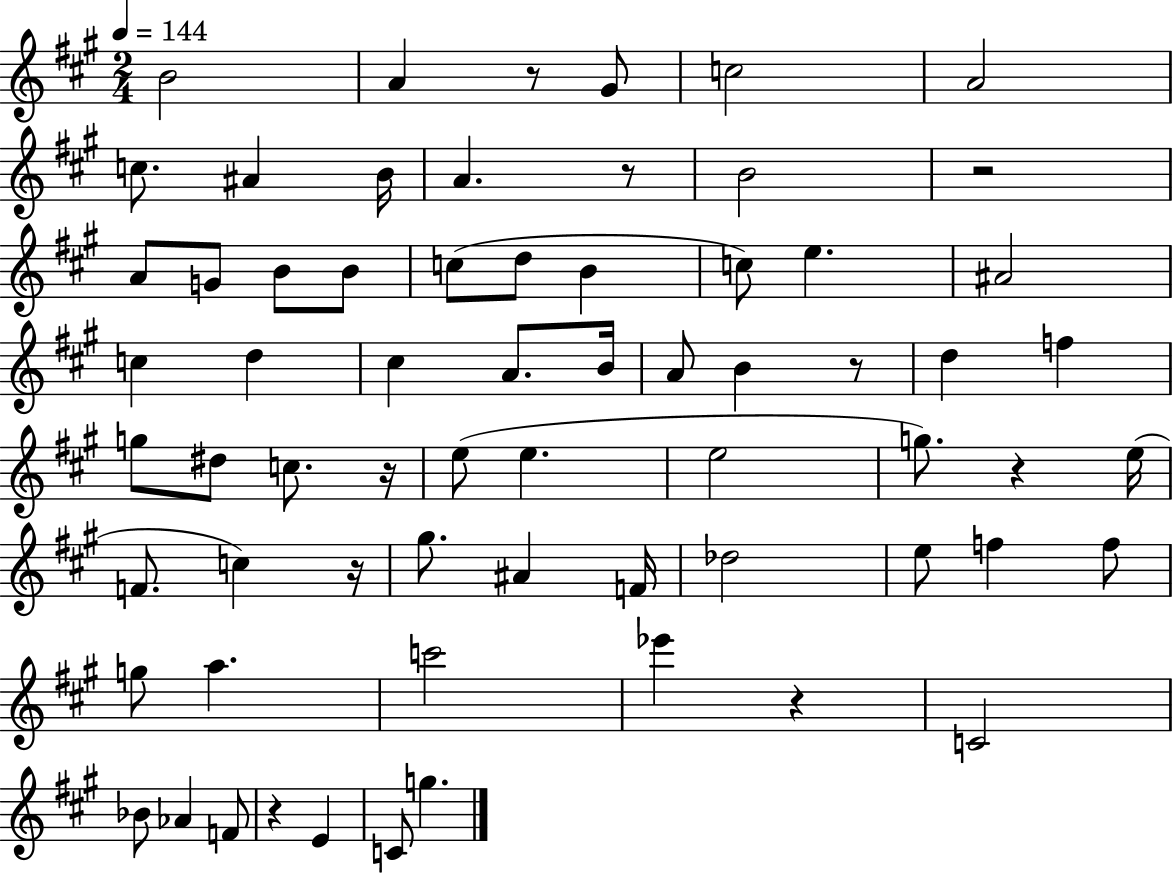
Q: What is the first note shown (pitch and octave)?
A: B4